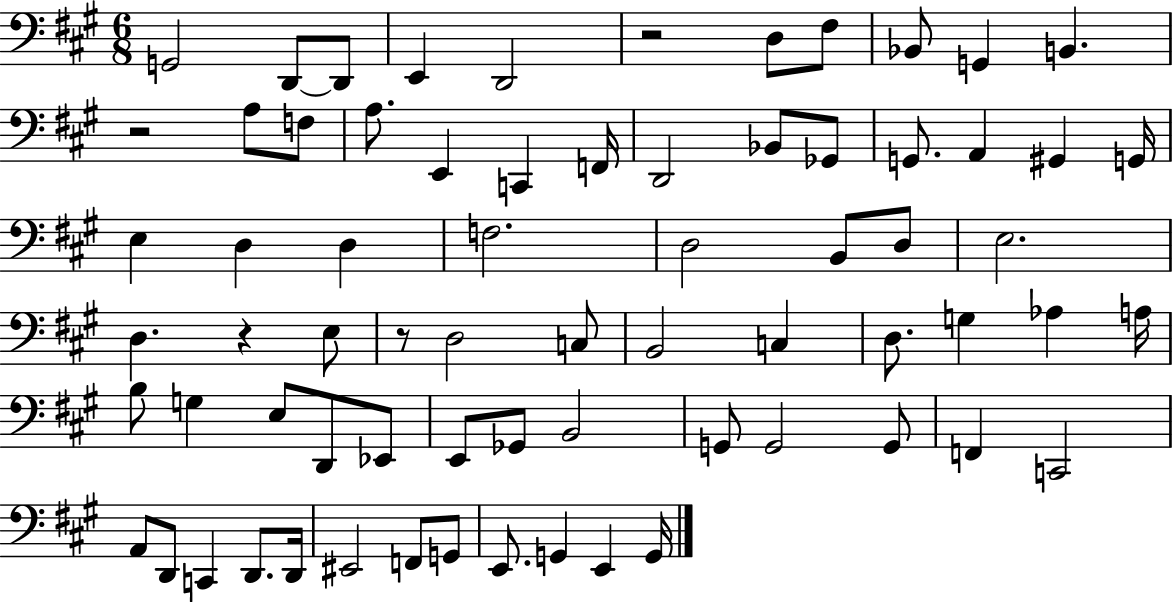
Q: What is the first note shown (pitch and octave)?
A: G2